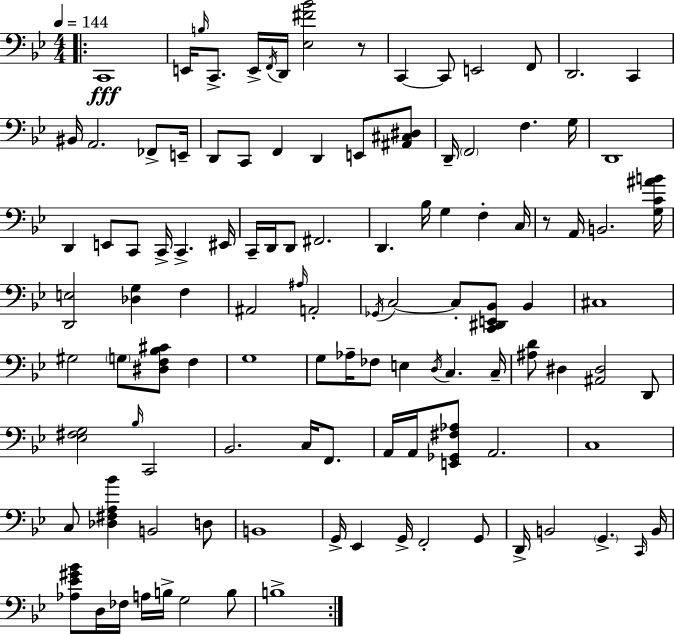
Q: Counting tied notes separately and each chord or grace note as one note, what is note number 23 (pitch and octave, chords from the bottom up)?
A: E2